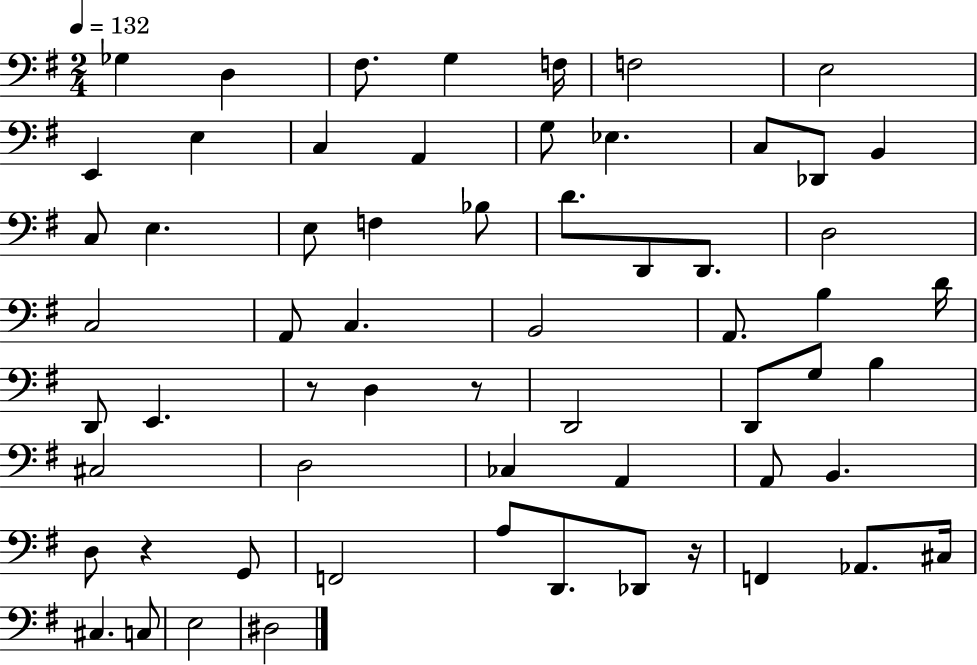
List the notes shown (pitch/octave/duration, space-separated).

Gb3/q D3/q F#3/e. G3/q F3/s F3/h E3/h E2/q E3/q C3/q A2/q G3/e Eb3/q. C3/e Db2/e B2/q C3/e E3/q. E3/e F3/q Bb3/e D4/e. D2/e D2/e. D3/h C3/h A2/e C3/q. B2/h A2/e. B3/q D4/s D2/e E2/q. R/e D3/q R/e D2/h D2/e G3/e B3/q C#3/h D3/h Cb3/q A2/q A2/e B2/q. D3/e R/q G2/e F2/h A3/e D2/e. Db2/e R/s F2/q Ab2/e. C#3/s C#3/q. C3/e E3/h D#3/h